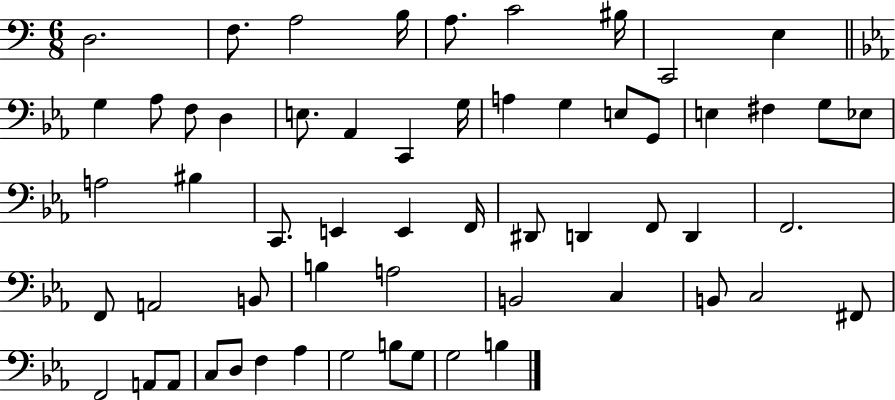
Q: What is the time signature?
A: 6/8